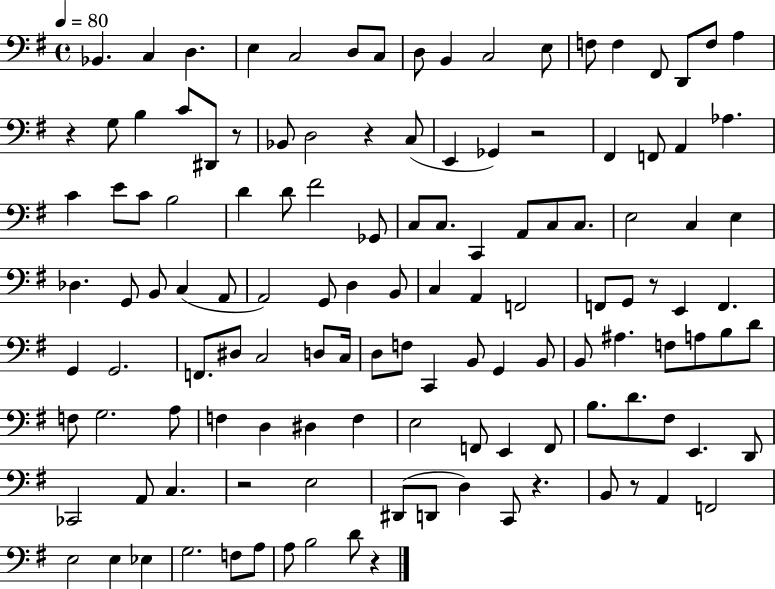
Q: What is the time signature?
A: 4/4